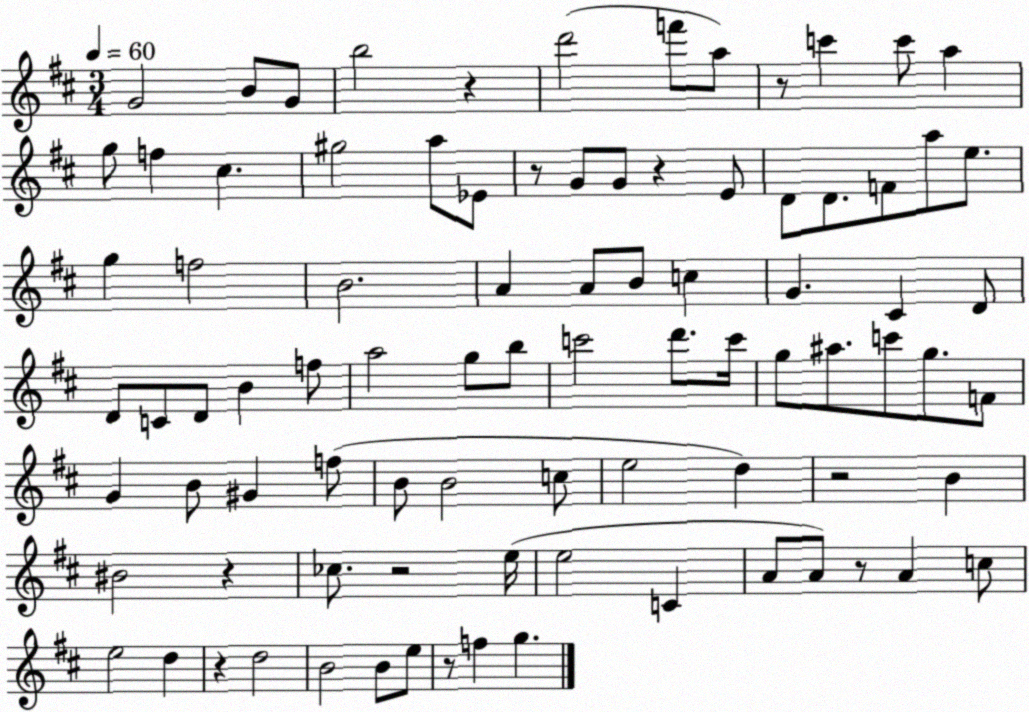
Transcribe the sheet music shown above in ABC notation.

X:1
T:
M:3/4
L:1/8
Q:1/4=60
K:D
G4 B G | b4 z2 | (d'4 =f' a) | z =c'2 =c' a2 |
g =f2 c3 | ^g4 a _E | z G G z2 E | D D3/2 =F a e3/2 |
g2 =f4 | B6 | A2 A B =c2 | G3 C2 D |
D =C D B2 =f | a4 g b | =c'4 d'3/2 =c'/2 | g ^a3/2 =c' g3/2 =F |
G2 B ^G2 (=f | B B4 =c | e4 d2) | z4 B2 |
^B4 z2 | _c3/2 z4 (e/2 | e4 =C2 | A A) z A2 =c |
e4 d2 | z2 d4 | B4 B e | z =f2 g3 |]